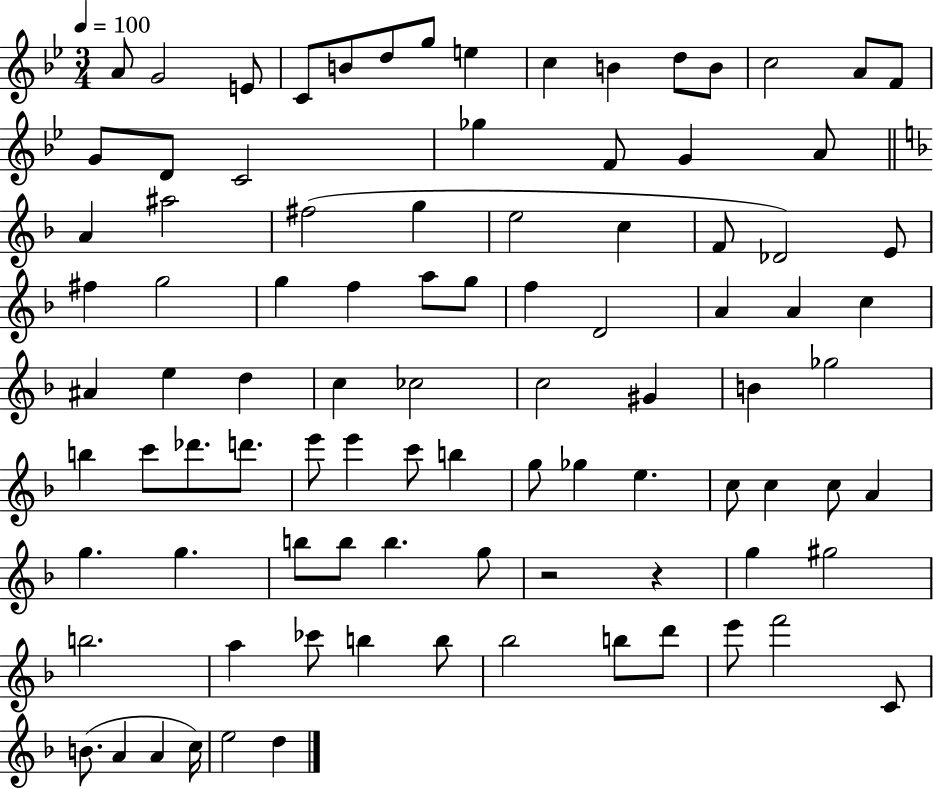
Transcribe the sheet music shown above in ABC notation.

X:1
T:
M:3/4
L:1/8
Q:1/4=100
K:Bb
A G4 =E | C =B d g =e2 | c2 =B2 d =B | c4 A F |
G D C4 | _g2 F =G2 A ||
K:F
A2 ^a4 | (^f4 g2 | e4 c2 | F _D4) E |
^f2 g4 | g2 f2 a g | f2 D4 | A2 A2 c2 |
^A2 e2 d2 | c2 _c4 | c4 ^G2 | =B2 _g4 |
=b2 c' _d'3/2 =d'3/2 | e' e'2 c' =b2 | g _g2 e3 | c c2 c A2 |
g3 g3 | =b =b =b3 g | z4 z2 | g2 ^g4 |
=b6 | a2 _c' =b2 =b | b4 =b d' | e' f'4 C |
(=B3/2 A2 A2 c/2) | e4 d2 |]